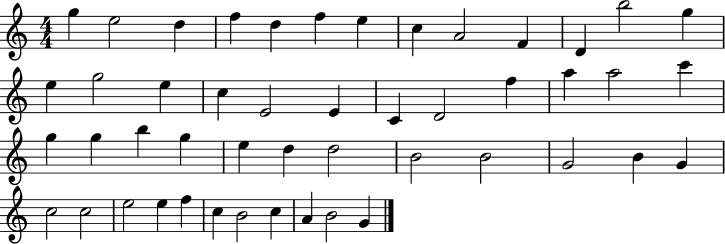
G5/q E5/h D5/q F5/q D5/q F5/q E5/q C5/q A4/h F4/q D4/q B5/h G5/q E5/q G5/h E5/q C5/q E4/h E4/q C4/q D4/h F5/q A5/q A5/h C6/q G5/q G5/q B5/q G5/q E5/q D5/q D5/h B4/h B4/h G4/h B4/q G4/q C5/h C5/h E5/h E5/q F5/q C5/q B4/h C5/q A4/q B4/h G4/q